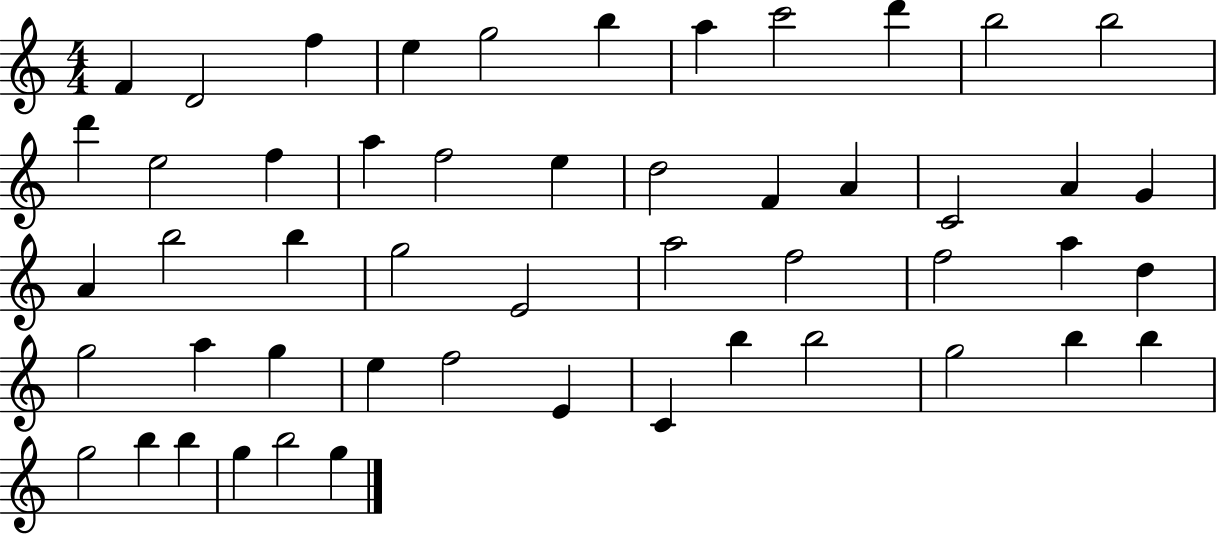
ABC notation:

X:1
T:
M:4/4
L:1/8
K:C
F2 D4 f2 | e2 g4 b2 | a2 c'4 d'2 | b4 b4 |
d'2 e4 f2 | a2 f4 e2 | d4 F2 A2 | C4 A2 G2 |
A2 b4 b2 | g4 E4 | a4 f4 | f4 a2 d2 |
g4 a2 g2 | e2 f4 E2 | C2 b2 b4 | g4 b2 b2 |
g4 b2 b2 | g2 b4 g2 |]